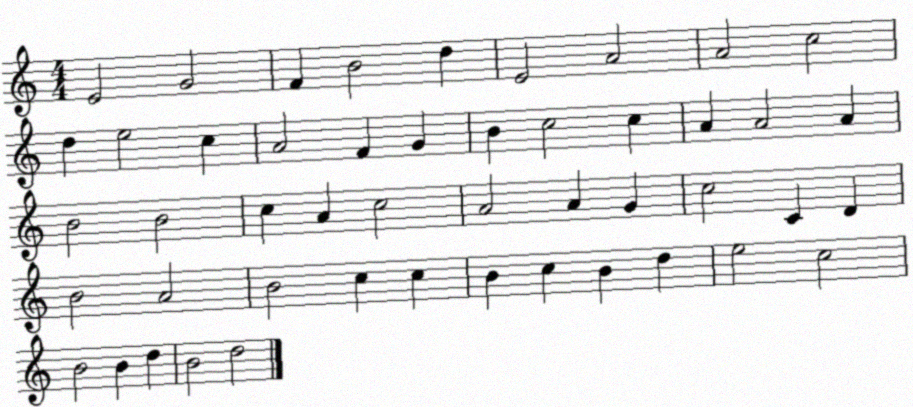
X:1
T:
M:4/4
L:1/8
K:C
E4 G4 | F2 B4 d2 | E4 A4 | A4 c4 |
d2 e4 c2 | A4 F2 G2 | B2 c4 c2 | A2 A4 A2 |
B4 B4 | c2 A2 c4 | A4 A2 G2 | c4 C2 D2 |
B4 A4 | B4 c2 c2 | B2 c2 B2 d2 | e4 c4 |
B4 B2 d2 | B4 d4 |]